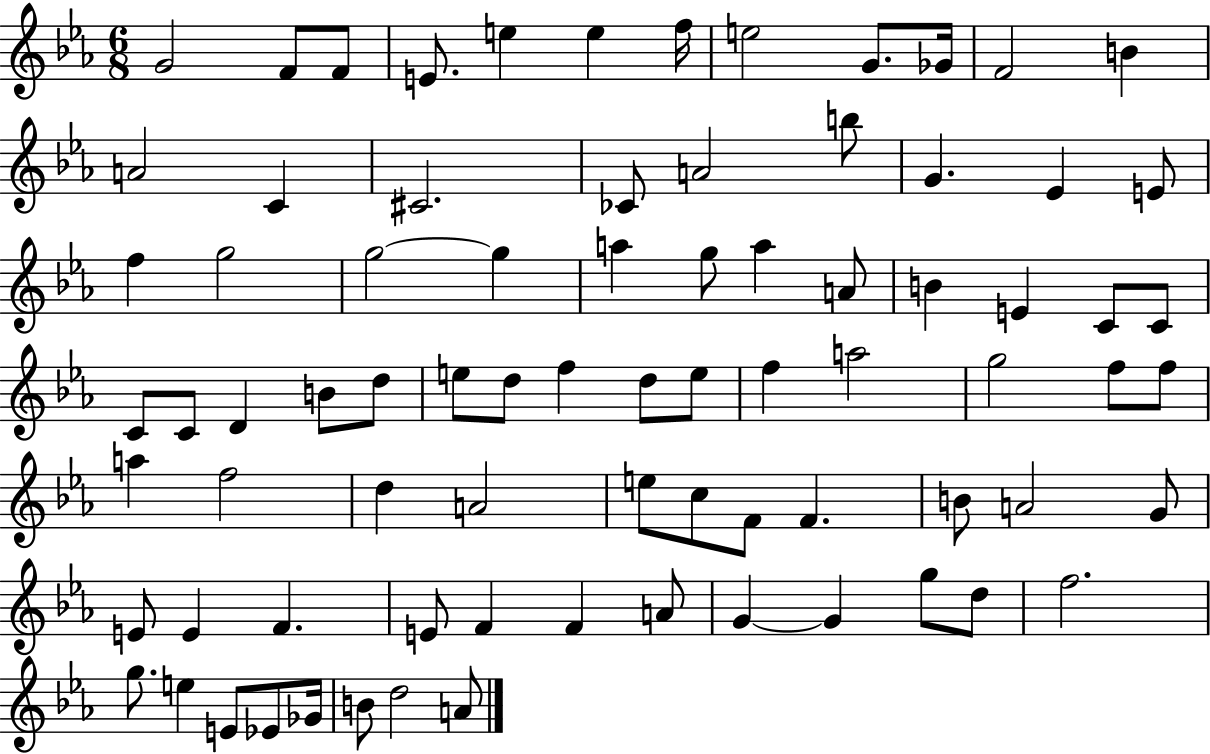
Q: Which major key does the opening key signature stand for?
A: Eb major